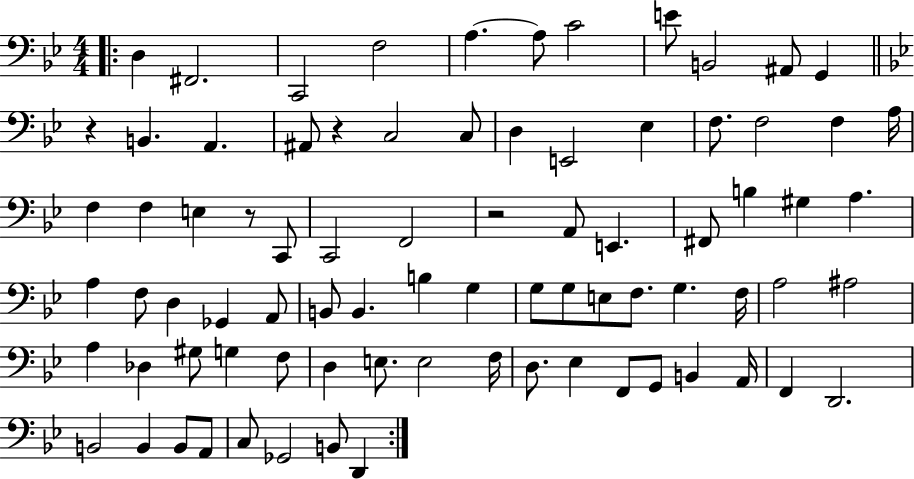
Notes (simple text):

D3/q F#2/h. C2/h F3/h A3/q. A3/e C4/h E4/e B2/h A#2/e G2/q R/q B2/q. A2/q. A#2/e R/q C3/h C3/e D3/q E2/h Eb3/q F3/e. F3/h F3/q A3/s F3/q F3/q E3/q R/e C2/e C2/h F2/h R/h A2/e E2/q. F#2/e B3/q G#3/q A3/q. A3/q F3/e D3/q Gb2/q A2/e B2/e B2/q. B3/q G3/q G3/e G3/e E3/e F3/e. G3/q. F3/s A3/h A#3/h A3/q Db3/q G#3/e G3/q F3/e D3/q E3/e. E3/h F3/s D3/e. Eb3/q F2/e G2/e B2/q A2/s F2/q D2/h. B2/h B2/q B2/e A2/e C3/e Gb2/h B2/e D2/q